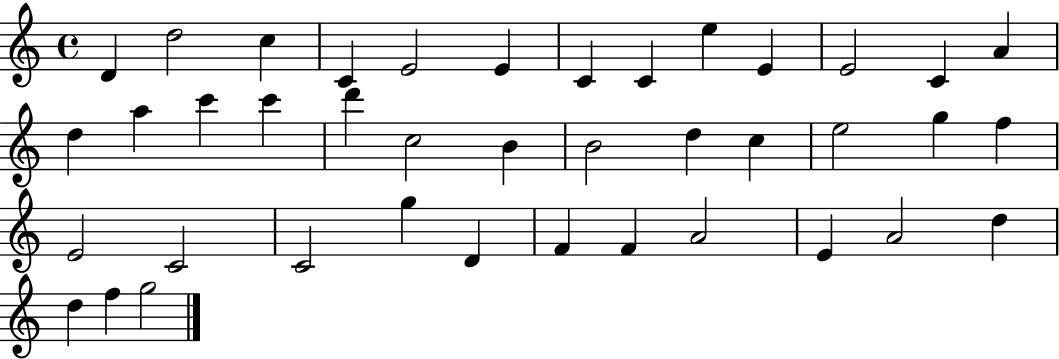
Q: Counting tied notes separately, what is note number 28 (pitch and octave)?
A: C4